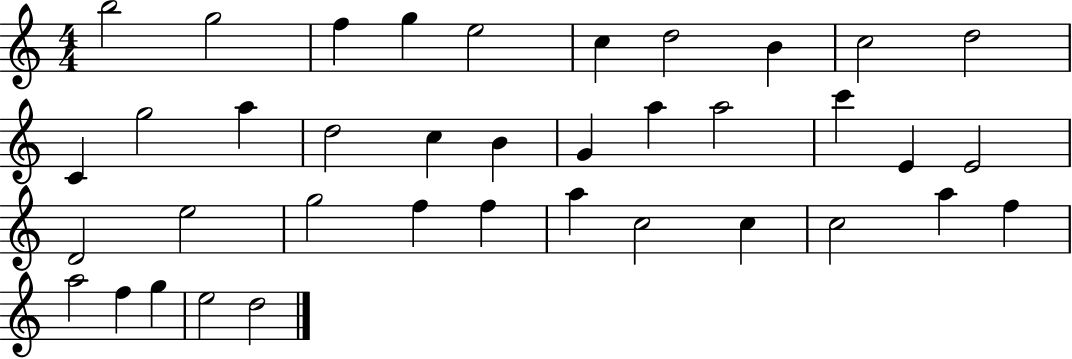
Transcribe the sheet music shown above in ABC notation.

X:1
T:
M:4/4
L:1/8
K:C
b4 g4 | f2 g2 e4 | c2 d4 B2 | c4 d4 |
C2 g4 a2 | d4 c2 B2 | G2 a2 a4 | c'2 E2 E4 |
D4 e4 | g4 f2 f2 | a2 c4 c2 | c4 a2 f2 |
a4 f2 g2 | e4 d4 |]